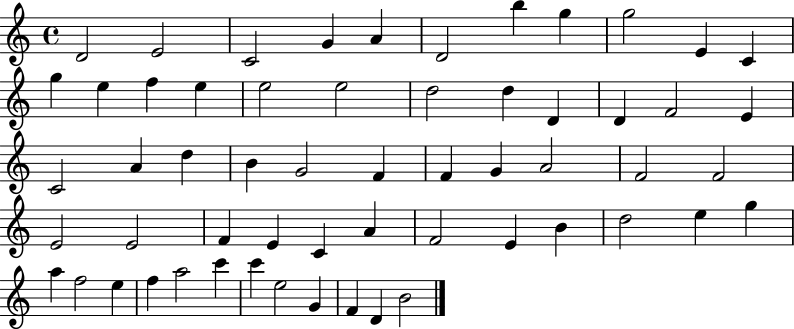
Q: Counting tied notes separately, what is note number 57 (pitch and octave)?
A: D4